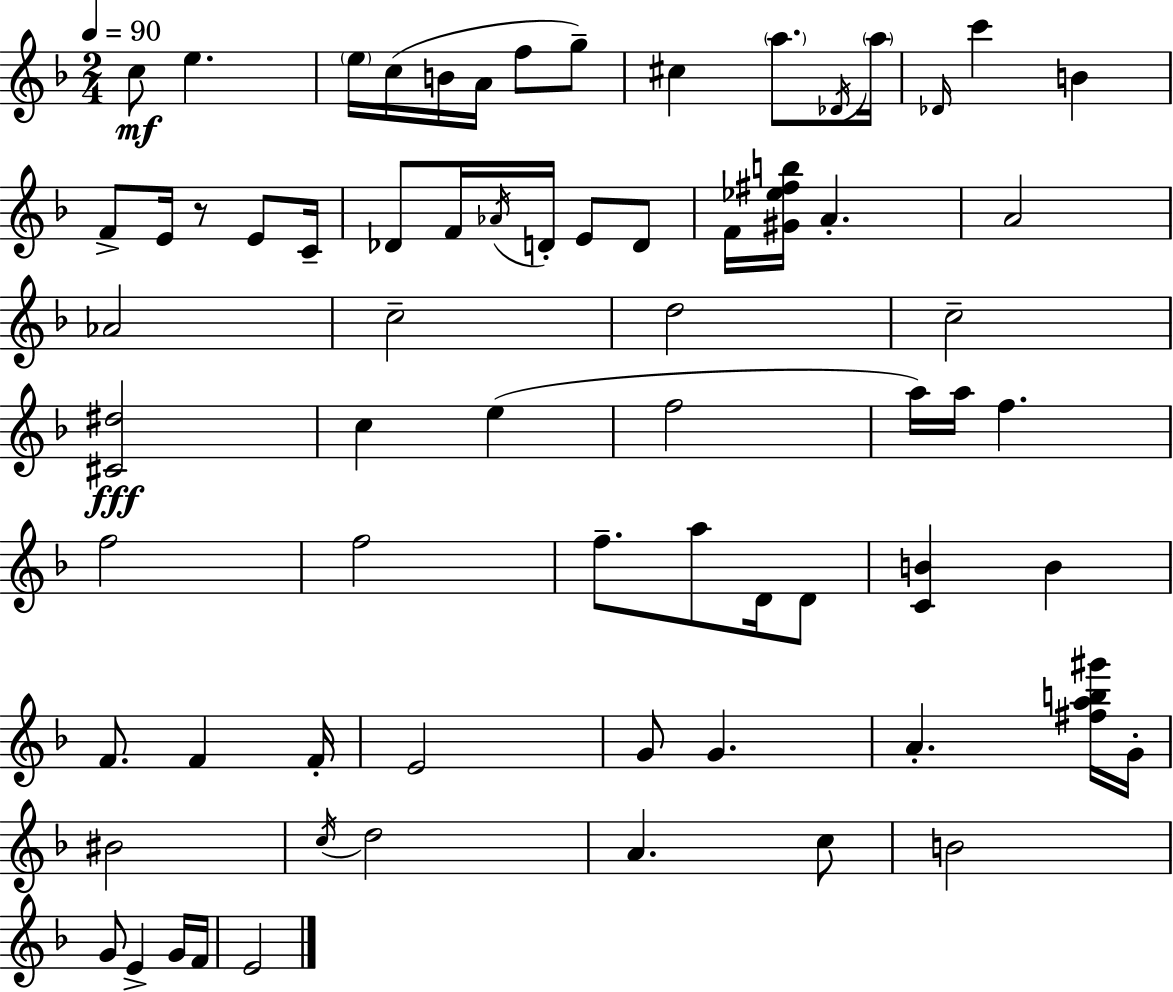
C5/e E5/q. E5/s C5/s B4/s A4/s F5/e G5/e C#5/q A5/e. {Db4/s} A5/s {Db4/s} C6/q B4/q F4/e E4/s R/e E4/e C4/s Db4/e F4/s {Ab4/s} D4/s E4/e D4/e F4/s [G#4,Eb5,F#5,B5]/s A4/q. A4/h Ab4/h C5/h D5/h C5/h [C#4,D#5]/h C5/q E5/q F5/h A5/s A5/s F5/q. F5/h F5/h F5/e. A5/e D4/s D4/e [C4,B4]/q B4/q F4/e. F4/q F4/s E4/h G4/e G4/q. A4/q. [F#5,A5,B5,G#6]/s G4/s B#4/h {C5/s} D5/h A4/q. C5/e B4/h G4/e E4/q G4/s F4/s E4/h